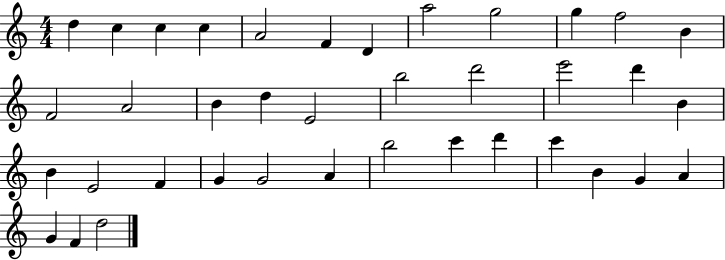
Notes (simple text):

D5/q C5/q C5/q C5/q A4/h F4/q D4/q A5/h G5/h G5/q F5/h B4/q F4/h A4/h B4/q D5/q E4/h B5/h D6/h E6/h D6/q B4/q B4/q E4/h F4/q G4/q G4/h A4/q B5/h C6/q D6/q C6/q B4/q G4/q A4/q G4/q F4/q D5/h